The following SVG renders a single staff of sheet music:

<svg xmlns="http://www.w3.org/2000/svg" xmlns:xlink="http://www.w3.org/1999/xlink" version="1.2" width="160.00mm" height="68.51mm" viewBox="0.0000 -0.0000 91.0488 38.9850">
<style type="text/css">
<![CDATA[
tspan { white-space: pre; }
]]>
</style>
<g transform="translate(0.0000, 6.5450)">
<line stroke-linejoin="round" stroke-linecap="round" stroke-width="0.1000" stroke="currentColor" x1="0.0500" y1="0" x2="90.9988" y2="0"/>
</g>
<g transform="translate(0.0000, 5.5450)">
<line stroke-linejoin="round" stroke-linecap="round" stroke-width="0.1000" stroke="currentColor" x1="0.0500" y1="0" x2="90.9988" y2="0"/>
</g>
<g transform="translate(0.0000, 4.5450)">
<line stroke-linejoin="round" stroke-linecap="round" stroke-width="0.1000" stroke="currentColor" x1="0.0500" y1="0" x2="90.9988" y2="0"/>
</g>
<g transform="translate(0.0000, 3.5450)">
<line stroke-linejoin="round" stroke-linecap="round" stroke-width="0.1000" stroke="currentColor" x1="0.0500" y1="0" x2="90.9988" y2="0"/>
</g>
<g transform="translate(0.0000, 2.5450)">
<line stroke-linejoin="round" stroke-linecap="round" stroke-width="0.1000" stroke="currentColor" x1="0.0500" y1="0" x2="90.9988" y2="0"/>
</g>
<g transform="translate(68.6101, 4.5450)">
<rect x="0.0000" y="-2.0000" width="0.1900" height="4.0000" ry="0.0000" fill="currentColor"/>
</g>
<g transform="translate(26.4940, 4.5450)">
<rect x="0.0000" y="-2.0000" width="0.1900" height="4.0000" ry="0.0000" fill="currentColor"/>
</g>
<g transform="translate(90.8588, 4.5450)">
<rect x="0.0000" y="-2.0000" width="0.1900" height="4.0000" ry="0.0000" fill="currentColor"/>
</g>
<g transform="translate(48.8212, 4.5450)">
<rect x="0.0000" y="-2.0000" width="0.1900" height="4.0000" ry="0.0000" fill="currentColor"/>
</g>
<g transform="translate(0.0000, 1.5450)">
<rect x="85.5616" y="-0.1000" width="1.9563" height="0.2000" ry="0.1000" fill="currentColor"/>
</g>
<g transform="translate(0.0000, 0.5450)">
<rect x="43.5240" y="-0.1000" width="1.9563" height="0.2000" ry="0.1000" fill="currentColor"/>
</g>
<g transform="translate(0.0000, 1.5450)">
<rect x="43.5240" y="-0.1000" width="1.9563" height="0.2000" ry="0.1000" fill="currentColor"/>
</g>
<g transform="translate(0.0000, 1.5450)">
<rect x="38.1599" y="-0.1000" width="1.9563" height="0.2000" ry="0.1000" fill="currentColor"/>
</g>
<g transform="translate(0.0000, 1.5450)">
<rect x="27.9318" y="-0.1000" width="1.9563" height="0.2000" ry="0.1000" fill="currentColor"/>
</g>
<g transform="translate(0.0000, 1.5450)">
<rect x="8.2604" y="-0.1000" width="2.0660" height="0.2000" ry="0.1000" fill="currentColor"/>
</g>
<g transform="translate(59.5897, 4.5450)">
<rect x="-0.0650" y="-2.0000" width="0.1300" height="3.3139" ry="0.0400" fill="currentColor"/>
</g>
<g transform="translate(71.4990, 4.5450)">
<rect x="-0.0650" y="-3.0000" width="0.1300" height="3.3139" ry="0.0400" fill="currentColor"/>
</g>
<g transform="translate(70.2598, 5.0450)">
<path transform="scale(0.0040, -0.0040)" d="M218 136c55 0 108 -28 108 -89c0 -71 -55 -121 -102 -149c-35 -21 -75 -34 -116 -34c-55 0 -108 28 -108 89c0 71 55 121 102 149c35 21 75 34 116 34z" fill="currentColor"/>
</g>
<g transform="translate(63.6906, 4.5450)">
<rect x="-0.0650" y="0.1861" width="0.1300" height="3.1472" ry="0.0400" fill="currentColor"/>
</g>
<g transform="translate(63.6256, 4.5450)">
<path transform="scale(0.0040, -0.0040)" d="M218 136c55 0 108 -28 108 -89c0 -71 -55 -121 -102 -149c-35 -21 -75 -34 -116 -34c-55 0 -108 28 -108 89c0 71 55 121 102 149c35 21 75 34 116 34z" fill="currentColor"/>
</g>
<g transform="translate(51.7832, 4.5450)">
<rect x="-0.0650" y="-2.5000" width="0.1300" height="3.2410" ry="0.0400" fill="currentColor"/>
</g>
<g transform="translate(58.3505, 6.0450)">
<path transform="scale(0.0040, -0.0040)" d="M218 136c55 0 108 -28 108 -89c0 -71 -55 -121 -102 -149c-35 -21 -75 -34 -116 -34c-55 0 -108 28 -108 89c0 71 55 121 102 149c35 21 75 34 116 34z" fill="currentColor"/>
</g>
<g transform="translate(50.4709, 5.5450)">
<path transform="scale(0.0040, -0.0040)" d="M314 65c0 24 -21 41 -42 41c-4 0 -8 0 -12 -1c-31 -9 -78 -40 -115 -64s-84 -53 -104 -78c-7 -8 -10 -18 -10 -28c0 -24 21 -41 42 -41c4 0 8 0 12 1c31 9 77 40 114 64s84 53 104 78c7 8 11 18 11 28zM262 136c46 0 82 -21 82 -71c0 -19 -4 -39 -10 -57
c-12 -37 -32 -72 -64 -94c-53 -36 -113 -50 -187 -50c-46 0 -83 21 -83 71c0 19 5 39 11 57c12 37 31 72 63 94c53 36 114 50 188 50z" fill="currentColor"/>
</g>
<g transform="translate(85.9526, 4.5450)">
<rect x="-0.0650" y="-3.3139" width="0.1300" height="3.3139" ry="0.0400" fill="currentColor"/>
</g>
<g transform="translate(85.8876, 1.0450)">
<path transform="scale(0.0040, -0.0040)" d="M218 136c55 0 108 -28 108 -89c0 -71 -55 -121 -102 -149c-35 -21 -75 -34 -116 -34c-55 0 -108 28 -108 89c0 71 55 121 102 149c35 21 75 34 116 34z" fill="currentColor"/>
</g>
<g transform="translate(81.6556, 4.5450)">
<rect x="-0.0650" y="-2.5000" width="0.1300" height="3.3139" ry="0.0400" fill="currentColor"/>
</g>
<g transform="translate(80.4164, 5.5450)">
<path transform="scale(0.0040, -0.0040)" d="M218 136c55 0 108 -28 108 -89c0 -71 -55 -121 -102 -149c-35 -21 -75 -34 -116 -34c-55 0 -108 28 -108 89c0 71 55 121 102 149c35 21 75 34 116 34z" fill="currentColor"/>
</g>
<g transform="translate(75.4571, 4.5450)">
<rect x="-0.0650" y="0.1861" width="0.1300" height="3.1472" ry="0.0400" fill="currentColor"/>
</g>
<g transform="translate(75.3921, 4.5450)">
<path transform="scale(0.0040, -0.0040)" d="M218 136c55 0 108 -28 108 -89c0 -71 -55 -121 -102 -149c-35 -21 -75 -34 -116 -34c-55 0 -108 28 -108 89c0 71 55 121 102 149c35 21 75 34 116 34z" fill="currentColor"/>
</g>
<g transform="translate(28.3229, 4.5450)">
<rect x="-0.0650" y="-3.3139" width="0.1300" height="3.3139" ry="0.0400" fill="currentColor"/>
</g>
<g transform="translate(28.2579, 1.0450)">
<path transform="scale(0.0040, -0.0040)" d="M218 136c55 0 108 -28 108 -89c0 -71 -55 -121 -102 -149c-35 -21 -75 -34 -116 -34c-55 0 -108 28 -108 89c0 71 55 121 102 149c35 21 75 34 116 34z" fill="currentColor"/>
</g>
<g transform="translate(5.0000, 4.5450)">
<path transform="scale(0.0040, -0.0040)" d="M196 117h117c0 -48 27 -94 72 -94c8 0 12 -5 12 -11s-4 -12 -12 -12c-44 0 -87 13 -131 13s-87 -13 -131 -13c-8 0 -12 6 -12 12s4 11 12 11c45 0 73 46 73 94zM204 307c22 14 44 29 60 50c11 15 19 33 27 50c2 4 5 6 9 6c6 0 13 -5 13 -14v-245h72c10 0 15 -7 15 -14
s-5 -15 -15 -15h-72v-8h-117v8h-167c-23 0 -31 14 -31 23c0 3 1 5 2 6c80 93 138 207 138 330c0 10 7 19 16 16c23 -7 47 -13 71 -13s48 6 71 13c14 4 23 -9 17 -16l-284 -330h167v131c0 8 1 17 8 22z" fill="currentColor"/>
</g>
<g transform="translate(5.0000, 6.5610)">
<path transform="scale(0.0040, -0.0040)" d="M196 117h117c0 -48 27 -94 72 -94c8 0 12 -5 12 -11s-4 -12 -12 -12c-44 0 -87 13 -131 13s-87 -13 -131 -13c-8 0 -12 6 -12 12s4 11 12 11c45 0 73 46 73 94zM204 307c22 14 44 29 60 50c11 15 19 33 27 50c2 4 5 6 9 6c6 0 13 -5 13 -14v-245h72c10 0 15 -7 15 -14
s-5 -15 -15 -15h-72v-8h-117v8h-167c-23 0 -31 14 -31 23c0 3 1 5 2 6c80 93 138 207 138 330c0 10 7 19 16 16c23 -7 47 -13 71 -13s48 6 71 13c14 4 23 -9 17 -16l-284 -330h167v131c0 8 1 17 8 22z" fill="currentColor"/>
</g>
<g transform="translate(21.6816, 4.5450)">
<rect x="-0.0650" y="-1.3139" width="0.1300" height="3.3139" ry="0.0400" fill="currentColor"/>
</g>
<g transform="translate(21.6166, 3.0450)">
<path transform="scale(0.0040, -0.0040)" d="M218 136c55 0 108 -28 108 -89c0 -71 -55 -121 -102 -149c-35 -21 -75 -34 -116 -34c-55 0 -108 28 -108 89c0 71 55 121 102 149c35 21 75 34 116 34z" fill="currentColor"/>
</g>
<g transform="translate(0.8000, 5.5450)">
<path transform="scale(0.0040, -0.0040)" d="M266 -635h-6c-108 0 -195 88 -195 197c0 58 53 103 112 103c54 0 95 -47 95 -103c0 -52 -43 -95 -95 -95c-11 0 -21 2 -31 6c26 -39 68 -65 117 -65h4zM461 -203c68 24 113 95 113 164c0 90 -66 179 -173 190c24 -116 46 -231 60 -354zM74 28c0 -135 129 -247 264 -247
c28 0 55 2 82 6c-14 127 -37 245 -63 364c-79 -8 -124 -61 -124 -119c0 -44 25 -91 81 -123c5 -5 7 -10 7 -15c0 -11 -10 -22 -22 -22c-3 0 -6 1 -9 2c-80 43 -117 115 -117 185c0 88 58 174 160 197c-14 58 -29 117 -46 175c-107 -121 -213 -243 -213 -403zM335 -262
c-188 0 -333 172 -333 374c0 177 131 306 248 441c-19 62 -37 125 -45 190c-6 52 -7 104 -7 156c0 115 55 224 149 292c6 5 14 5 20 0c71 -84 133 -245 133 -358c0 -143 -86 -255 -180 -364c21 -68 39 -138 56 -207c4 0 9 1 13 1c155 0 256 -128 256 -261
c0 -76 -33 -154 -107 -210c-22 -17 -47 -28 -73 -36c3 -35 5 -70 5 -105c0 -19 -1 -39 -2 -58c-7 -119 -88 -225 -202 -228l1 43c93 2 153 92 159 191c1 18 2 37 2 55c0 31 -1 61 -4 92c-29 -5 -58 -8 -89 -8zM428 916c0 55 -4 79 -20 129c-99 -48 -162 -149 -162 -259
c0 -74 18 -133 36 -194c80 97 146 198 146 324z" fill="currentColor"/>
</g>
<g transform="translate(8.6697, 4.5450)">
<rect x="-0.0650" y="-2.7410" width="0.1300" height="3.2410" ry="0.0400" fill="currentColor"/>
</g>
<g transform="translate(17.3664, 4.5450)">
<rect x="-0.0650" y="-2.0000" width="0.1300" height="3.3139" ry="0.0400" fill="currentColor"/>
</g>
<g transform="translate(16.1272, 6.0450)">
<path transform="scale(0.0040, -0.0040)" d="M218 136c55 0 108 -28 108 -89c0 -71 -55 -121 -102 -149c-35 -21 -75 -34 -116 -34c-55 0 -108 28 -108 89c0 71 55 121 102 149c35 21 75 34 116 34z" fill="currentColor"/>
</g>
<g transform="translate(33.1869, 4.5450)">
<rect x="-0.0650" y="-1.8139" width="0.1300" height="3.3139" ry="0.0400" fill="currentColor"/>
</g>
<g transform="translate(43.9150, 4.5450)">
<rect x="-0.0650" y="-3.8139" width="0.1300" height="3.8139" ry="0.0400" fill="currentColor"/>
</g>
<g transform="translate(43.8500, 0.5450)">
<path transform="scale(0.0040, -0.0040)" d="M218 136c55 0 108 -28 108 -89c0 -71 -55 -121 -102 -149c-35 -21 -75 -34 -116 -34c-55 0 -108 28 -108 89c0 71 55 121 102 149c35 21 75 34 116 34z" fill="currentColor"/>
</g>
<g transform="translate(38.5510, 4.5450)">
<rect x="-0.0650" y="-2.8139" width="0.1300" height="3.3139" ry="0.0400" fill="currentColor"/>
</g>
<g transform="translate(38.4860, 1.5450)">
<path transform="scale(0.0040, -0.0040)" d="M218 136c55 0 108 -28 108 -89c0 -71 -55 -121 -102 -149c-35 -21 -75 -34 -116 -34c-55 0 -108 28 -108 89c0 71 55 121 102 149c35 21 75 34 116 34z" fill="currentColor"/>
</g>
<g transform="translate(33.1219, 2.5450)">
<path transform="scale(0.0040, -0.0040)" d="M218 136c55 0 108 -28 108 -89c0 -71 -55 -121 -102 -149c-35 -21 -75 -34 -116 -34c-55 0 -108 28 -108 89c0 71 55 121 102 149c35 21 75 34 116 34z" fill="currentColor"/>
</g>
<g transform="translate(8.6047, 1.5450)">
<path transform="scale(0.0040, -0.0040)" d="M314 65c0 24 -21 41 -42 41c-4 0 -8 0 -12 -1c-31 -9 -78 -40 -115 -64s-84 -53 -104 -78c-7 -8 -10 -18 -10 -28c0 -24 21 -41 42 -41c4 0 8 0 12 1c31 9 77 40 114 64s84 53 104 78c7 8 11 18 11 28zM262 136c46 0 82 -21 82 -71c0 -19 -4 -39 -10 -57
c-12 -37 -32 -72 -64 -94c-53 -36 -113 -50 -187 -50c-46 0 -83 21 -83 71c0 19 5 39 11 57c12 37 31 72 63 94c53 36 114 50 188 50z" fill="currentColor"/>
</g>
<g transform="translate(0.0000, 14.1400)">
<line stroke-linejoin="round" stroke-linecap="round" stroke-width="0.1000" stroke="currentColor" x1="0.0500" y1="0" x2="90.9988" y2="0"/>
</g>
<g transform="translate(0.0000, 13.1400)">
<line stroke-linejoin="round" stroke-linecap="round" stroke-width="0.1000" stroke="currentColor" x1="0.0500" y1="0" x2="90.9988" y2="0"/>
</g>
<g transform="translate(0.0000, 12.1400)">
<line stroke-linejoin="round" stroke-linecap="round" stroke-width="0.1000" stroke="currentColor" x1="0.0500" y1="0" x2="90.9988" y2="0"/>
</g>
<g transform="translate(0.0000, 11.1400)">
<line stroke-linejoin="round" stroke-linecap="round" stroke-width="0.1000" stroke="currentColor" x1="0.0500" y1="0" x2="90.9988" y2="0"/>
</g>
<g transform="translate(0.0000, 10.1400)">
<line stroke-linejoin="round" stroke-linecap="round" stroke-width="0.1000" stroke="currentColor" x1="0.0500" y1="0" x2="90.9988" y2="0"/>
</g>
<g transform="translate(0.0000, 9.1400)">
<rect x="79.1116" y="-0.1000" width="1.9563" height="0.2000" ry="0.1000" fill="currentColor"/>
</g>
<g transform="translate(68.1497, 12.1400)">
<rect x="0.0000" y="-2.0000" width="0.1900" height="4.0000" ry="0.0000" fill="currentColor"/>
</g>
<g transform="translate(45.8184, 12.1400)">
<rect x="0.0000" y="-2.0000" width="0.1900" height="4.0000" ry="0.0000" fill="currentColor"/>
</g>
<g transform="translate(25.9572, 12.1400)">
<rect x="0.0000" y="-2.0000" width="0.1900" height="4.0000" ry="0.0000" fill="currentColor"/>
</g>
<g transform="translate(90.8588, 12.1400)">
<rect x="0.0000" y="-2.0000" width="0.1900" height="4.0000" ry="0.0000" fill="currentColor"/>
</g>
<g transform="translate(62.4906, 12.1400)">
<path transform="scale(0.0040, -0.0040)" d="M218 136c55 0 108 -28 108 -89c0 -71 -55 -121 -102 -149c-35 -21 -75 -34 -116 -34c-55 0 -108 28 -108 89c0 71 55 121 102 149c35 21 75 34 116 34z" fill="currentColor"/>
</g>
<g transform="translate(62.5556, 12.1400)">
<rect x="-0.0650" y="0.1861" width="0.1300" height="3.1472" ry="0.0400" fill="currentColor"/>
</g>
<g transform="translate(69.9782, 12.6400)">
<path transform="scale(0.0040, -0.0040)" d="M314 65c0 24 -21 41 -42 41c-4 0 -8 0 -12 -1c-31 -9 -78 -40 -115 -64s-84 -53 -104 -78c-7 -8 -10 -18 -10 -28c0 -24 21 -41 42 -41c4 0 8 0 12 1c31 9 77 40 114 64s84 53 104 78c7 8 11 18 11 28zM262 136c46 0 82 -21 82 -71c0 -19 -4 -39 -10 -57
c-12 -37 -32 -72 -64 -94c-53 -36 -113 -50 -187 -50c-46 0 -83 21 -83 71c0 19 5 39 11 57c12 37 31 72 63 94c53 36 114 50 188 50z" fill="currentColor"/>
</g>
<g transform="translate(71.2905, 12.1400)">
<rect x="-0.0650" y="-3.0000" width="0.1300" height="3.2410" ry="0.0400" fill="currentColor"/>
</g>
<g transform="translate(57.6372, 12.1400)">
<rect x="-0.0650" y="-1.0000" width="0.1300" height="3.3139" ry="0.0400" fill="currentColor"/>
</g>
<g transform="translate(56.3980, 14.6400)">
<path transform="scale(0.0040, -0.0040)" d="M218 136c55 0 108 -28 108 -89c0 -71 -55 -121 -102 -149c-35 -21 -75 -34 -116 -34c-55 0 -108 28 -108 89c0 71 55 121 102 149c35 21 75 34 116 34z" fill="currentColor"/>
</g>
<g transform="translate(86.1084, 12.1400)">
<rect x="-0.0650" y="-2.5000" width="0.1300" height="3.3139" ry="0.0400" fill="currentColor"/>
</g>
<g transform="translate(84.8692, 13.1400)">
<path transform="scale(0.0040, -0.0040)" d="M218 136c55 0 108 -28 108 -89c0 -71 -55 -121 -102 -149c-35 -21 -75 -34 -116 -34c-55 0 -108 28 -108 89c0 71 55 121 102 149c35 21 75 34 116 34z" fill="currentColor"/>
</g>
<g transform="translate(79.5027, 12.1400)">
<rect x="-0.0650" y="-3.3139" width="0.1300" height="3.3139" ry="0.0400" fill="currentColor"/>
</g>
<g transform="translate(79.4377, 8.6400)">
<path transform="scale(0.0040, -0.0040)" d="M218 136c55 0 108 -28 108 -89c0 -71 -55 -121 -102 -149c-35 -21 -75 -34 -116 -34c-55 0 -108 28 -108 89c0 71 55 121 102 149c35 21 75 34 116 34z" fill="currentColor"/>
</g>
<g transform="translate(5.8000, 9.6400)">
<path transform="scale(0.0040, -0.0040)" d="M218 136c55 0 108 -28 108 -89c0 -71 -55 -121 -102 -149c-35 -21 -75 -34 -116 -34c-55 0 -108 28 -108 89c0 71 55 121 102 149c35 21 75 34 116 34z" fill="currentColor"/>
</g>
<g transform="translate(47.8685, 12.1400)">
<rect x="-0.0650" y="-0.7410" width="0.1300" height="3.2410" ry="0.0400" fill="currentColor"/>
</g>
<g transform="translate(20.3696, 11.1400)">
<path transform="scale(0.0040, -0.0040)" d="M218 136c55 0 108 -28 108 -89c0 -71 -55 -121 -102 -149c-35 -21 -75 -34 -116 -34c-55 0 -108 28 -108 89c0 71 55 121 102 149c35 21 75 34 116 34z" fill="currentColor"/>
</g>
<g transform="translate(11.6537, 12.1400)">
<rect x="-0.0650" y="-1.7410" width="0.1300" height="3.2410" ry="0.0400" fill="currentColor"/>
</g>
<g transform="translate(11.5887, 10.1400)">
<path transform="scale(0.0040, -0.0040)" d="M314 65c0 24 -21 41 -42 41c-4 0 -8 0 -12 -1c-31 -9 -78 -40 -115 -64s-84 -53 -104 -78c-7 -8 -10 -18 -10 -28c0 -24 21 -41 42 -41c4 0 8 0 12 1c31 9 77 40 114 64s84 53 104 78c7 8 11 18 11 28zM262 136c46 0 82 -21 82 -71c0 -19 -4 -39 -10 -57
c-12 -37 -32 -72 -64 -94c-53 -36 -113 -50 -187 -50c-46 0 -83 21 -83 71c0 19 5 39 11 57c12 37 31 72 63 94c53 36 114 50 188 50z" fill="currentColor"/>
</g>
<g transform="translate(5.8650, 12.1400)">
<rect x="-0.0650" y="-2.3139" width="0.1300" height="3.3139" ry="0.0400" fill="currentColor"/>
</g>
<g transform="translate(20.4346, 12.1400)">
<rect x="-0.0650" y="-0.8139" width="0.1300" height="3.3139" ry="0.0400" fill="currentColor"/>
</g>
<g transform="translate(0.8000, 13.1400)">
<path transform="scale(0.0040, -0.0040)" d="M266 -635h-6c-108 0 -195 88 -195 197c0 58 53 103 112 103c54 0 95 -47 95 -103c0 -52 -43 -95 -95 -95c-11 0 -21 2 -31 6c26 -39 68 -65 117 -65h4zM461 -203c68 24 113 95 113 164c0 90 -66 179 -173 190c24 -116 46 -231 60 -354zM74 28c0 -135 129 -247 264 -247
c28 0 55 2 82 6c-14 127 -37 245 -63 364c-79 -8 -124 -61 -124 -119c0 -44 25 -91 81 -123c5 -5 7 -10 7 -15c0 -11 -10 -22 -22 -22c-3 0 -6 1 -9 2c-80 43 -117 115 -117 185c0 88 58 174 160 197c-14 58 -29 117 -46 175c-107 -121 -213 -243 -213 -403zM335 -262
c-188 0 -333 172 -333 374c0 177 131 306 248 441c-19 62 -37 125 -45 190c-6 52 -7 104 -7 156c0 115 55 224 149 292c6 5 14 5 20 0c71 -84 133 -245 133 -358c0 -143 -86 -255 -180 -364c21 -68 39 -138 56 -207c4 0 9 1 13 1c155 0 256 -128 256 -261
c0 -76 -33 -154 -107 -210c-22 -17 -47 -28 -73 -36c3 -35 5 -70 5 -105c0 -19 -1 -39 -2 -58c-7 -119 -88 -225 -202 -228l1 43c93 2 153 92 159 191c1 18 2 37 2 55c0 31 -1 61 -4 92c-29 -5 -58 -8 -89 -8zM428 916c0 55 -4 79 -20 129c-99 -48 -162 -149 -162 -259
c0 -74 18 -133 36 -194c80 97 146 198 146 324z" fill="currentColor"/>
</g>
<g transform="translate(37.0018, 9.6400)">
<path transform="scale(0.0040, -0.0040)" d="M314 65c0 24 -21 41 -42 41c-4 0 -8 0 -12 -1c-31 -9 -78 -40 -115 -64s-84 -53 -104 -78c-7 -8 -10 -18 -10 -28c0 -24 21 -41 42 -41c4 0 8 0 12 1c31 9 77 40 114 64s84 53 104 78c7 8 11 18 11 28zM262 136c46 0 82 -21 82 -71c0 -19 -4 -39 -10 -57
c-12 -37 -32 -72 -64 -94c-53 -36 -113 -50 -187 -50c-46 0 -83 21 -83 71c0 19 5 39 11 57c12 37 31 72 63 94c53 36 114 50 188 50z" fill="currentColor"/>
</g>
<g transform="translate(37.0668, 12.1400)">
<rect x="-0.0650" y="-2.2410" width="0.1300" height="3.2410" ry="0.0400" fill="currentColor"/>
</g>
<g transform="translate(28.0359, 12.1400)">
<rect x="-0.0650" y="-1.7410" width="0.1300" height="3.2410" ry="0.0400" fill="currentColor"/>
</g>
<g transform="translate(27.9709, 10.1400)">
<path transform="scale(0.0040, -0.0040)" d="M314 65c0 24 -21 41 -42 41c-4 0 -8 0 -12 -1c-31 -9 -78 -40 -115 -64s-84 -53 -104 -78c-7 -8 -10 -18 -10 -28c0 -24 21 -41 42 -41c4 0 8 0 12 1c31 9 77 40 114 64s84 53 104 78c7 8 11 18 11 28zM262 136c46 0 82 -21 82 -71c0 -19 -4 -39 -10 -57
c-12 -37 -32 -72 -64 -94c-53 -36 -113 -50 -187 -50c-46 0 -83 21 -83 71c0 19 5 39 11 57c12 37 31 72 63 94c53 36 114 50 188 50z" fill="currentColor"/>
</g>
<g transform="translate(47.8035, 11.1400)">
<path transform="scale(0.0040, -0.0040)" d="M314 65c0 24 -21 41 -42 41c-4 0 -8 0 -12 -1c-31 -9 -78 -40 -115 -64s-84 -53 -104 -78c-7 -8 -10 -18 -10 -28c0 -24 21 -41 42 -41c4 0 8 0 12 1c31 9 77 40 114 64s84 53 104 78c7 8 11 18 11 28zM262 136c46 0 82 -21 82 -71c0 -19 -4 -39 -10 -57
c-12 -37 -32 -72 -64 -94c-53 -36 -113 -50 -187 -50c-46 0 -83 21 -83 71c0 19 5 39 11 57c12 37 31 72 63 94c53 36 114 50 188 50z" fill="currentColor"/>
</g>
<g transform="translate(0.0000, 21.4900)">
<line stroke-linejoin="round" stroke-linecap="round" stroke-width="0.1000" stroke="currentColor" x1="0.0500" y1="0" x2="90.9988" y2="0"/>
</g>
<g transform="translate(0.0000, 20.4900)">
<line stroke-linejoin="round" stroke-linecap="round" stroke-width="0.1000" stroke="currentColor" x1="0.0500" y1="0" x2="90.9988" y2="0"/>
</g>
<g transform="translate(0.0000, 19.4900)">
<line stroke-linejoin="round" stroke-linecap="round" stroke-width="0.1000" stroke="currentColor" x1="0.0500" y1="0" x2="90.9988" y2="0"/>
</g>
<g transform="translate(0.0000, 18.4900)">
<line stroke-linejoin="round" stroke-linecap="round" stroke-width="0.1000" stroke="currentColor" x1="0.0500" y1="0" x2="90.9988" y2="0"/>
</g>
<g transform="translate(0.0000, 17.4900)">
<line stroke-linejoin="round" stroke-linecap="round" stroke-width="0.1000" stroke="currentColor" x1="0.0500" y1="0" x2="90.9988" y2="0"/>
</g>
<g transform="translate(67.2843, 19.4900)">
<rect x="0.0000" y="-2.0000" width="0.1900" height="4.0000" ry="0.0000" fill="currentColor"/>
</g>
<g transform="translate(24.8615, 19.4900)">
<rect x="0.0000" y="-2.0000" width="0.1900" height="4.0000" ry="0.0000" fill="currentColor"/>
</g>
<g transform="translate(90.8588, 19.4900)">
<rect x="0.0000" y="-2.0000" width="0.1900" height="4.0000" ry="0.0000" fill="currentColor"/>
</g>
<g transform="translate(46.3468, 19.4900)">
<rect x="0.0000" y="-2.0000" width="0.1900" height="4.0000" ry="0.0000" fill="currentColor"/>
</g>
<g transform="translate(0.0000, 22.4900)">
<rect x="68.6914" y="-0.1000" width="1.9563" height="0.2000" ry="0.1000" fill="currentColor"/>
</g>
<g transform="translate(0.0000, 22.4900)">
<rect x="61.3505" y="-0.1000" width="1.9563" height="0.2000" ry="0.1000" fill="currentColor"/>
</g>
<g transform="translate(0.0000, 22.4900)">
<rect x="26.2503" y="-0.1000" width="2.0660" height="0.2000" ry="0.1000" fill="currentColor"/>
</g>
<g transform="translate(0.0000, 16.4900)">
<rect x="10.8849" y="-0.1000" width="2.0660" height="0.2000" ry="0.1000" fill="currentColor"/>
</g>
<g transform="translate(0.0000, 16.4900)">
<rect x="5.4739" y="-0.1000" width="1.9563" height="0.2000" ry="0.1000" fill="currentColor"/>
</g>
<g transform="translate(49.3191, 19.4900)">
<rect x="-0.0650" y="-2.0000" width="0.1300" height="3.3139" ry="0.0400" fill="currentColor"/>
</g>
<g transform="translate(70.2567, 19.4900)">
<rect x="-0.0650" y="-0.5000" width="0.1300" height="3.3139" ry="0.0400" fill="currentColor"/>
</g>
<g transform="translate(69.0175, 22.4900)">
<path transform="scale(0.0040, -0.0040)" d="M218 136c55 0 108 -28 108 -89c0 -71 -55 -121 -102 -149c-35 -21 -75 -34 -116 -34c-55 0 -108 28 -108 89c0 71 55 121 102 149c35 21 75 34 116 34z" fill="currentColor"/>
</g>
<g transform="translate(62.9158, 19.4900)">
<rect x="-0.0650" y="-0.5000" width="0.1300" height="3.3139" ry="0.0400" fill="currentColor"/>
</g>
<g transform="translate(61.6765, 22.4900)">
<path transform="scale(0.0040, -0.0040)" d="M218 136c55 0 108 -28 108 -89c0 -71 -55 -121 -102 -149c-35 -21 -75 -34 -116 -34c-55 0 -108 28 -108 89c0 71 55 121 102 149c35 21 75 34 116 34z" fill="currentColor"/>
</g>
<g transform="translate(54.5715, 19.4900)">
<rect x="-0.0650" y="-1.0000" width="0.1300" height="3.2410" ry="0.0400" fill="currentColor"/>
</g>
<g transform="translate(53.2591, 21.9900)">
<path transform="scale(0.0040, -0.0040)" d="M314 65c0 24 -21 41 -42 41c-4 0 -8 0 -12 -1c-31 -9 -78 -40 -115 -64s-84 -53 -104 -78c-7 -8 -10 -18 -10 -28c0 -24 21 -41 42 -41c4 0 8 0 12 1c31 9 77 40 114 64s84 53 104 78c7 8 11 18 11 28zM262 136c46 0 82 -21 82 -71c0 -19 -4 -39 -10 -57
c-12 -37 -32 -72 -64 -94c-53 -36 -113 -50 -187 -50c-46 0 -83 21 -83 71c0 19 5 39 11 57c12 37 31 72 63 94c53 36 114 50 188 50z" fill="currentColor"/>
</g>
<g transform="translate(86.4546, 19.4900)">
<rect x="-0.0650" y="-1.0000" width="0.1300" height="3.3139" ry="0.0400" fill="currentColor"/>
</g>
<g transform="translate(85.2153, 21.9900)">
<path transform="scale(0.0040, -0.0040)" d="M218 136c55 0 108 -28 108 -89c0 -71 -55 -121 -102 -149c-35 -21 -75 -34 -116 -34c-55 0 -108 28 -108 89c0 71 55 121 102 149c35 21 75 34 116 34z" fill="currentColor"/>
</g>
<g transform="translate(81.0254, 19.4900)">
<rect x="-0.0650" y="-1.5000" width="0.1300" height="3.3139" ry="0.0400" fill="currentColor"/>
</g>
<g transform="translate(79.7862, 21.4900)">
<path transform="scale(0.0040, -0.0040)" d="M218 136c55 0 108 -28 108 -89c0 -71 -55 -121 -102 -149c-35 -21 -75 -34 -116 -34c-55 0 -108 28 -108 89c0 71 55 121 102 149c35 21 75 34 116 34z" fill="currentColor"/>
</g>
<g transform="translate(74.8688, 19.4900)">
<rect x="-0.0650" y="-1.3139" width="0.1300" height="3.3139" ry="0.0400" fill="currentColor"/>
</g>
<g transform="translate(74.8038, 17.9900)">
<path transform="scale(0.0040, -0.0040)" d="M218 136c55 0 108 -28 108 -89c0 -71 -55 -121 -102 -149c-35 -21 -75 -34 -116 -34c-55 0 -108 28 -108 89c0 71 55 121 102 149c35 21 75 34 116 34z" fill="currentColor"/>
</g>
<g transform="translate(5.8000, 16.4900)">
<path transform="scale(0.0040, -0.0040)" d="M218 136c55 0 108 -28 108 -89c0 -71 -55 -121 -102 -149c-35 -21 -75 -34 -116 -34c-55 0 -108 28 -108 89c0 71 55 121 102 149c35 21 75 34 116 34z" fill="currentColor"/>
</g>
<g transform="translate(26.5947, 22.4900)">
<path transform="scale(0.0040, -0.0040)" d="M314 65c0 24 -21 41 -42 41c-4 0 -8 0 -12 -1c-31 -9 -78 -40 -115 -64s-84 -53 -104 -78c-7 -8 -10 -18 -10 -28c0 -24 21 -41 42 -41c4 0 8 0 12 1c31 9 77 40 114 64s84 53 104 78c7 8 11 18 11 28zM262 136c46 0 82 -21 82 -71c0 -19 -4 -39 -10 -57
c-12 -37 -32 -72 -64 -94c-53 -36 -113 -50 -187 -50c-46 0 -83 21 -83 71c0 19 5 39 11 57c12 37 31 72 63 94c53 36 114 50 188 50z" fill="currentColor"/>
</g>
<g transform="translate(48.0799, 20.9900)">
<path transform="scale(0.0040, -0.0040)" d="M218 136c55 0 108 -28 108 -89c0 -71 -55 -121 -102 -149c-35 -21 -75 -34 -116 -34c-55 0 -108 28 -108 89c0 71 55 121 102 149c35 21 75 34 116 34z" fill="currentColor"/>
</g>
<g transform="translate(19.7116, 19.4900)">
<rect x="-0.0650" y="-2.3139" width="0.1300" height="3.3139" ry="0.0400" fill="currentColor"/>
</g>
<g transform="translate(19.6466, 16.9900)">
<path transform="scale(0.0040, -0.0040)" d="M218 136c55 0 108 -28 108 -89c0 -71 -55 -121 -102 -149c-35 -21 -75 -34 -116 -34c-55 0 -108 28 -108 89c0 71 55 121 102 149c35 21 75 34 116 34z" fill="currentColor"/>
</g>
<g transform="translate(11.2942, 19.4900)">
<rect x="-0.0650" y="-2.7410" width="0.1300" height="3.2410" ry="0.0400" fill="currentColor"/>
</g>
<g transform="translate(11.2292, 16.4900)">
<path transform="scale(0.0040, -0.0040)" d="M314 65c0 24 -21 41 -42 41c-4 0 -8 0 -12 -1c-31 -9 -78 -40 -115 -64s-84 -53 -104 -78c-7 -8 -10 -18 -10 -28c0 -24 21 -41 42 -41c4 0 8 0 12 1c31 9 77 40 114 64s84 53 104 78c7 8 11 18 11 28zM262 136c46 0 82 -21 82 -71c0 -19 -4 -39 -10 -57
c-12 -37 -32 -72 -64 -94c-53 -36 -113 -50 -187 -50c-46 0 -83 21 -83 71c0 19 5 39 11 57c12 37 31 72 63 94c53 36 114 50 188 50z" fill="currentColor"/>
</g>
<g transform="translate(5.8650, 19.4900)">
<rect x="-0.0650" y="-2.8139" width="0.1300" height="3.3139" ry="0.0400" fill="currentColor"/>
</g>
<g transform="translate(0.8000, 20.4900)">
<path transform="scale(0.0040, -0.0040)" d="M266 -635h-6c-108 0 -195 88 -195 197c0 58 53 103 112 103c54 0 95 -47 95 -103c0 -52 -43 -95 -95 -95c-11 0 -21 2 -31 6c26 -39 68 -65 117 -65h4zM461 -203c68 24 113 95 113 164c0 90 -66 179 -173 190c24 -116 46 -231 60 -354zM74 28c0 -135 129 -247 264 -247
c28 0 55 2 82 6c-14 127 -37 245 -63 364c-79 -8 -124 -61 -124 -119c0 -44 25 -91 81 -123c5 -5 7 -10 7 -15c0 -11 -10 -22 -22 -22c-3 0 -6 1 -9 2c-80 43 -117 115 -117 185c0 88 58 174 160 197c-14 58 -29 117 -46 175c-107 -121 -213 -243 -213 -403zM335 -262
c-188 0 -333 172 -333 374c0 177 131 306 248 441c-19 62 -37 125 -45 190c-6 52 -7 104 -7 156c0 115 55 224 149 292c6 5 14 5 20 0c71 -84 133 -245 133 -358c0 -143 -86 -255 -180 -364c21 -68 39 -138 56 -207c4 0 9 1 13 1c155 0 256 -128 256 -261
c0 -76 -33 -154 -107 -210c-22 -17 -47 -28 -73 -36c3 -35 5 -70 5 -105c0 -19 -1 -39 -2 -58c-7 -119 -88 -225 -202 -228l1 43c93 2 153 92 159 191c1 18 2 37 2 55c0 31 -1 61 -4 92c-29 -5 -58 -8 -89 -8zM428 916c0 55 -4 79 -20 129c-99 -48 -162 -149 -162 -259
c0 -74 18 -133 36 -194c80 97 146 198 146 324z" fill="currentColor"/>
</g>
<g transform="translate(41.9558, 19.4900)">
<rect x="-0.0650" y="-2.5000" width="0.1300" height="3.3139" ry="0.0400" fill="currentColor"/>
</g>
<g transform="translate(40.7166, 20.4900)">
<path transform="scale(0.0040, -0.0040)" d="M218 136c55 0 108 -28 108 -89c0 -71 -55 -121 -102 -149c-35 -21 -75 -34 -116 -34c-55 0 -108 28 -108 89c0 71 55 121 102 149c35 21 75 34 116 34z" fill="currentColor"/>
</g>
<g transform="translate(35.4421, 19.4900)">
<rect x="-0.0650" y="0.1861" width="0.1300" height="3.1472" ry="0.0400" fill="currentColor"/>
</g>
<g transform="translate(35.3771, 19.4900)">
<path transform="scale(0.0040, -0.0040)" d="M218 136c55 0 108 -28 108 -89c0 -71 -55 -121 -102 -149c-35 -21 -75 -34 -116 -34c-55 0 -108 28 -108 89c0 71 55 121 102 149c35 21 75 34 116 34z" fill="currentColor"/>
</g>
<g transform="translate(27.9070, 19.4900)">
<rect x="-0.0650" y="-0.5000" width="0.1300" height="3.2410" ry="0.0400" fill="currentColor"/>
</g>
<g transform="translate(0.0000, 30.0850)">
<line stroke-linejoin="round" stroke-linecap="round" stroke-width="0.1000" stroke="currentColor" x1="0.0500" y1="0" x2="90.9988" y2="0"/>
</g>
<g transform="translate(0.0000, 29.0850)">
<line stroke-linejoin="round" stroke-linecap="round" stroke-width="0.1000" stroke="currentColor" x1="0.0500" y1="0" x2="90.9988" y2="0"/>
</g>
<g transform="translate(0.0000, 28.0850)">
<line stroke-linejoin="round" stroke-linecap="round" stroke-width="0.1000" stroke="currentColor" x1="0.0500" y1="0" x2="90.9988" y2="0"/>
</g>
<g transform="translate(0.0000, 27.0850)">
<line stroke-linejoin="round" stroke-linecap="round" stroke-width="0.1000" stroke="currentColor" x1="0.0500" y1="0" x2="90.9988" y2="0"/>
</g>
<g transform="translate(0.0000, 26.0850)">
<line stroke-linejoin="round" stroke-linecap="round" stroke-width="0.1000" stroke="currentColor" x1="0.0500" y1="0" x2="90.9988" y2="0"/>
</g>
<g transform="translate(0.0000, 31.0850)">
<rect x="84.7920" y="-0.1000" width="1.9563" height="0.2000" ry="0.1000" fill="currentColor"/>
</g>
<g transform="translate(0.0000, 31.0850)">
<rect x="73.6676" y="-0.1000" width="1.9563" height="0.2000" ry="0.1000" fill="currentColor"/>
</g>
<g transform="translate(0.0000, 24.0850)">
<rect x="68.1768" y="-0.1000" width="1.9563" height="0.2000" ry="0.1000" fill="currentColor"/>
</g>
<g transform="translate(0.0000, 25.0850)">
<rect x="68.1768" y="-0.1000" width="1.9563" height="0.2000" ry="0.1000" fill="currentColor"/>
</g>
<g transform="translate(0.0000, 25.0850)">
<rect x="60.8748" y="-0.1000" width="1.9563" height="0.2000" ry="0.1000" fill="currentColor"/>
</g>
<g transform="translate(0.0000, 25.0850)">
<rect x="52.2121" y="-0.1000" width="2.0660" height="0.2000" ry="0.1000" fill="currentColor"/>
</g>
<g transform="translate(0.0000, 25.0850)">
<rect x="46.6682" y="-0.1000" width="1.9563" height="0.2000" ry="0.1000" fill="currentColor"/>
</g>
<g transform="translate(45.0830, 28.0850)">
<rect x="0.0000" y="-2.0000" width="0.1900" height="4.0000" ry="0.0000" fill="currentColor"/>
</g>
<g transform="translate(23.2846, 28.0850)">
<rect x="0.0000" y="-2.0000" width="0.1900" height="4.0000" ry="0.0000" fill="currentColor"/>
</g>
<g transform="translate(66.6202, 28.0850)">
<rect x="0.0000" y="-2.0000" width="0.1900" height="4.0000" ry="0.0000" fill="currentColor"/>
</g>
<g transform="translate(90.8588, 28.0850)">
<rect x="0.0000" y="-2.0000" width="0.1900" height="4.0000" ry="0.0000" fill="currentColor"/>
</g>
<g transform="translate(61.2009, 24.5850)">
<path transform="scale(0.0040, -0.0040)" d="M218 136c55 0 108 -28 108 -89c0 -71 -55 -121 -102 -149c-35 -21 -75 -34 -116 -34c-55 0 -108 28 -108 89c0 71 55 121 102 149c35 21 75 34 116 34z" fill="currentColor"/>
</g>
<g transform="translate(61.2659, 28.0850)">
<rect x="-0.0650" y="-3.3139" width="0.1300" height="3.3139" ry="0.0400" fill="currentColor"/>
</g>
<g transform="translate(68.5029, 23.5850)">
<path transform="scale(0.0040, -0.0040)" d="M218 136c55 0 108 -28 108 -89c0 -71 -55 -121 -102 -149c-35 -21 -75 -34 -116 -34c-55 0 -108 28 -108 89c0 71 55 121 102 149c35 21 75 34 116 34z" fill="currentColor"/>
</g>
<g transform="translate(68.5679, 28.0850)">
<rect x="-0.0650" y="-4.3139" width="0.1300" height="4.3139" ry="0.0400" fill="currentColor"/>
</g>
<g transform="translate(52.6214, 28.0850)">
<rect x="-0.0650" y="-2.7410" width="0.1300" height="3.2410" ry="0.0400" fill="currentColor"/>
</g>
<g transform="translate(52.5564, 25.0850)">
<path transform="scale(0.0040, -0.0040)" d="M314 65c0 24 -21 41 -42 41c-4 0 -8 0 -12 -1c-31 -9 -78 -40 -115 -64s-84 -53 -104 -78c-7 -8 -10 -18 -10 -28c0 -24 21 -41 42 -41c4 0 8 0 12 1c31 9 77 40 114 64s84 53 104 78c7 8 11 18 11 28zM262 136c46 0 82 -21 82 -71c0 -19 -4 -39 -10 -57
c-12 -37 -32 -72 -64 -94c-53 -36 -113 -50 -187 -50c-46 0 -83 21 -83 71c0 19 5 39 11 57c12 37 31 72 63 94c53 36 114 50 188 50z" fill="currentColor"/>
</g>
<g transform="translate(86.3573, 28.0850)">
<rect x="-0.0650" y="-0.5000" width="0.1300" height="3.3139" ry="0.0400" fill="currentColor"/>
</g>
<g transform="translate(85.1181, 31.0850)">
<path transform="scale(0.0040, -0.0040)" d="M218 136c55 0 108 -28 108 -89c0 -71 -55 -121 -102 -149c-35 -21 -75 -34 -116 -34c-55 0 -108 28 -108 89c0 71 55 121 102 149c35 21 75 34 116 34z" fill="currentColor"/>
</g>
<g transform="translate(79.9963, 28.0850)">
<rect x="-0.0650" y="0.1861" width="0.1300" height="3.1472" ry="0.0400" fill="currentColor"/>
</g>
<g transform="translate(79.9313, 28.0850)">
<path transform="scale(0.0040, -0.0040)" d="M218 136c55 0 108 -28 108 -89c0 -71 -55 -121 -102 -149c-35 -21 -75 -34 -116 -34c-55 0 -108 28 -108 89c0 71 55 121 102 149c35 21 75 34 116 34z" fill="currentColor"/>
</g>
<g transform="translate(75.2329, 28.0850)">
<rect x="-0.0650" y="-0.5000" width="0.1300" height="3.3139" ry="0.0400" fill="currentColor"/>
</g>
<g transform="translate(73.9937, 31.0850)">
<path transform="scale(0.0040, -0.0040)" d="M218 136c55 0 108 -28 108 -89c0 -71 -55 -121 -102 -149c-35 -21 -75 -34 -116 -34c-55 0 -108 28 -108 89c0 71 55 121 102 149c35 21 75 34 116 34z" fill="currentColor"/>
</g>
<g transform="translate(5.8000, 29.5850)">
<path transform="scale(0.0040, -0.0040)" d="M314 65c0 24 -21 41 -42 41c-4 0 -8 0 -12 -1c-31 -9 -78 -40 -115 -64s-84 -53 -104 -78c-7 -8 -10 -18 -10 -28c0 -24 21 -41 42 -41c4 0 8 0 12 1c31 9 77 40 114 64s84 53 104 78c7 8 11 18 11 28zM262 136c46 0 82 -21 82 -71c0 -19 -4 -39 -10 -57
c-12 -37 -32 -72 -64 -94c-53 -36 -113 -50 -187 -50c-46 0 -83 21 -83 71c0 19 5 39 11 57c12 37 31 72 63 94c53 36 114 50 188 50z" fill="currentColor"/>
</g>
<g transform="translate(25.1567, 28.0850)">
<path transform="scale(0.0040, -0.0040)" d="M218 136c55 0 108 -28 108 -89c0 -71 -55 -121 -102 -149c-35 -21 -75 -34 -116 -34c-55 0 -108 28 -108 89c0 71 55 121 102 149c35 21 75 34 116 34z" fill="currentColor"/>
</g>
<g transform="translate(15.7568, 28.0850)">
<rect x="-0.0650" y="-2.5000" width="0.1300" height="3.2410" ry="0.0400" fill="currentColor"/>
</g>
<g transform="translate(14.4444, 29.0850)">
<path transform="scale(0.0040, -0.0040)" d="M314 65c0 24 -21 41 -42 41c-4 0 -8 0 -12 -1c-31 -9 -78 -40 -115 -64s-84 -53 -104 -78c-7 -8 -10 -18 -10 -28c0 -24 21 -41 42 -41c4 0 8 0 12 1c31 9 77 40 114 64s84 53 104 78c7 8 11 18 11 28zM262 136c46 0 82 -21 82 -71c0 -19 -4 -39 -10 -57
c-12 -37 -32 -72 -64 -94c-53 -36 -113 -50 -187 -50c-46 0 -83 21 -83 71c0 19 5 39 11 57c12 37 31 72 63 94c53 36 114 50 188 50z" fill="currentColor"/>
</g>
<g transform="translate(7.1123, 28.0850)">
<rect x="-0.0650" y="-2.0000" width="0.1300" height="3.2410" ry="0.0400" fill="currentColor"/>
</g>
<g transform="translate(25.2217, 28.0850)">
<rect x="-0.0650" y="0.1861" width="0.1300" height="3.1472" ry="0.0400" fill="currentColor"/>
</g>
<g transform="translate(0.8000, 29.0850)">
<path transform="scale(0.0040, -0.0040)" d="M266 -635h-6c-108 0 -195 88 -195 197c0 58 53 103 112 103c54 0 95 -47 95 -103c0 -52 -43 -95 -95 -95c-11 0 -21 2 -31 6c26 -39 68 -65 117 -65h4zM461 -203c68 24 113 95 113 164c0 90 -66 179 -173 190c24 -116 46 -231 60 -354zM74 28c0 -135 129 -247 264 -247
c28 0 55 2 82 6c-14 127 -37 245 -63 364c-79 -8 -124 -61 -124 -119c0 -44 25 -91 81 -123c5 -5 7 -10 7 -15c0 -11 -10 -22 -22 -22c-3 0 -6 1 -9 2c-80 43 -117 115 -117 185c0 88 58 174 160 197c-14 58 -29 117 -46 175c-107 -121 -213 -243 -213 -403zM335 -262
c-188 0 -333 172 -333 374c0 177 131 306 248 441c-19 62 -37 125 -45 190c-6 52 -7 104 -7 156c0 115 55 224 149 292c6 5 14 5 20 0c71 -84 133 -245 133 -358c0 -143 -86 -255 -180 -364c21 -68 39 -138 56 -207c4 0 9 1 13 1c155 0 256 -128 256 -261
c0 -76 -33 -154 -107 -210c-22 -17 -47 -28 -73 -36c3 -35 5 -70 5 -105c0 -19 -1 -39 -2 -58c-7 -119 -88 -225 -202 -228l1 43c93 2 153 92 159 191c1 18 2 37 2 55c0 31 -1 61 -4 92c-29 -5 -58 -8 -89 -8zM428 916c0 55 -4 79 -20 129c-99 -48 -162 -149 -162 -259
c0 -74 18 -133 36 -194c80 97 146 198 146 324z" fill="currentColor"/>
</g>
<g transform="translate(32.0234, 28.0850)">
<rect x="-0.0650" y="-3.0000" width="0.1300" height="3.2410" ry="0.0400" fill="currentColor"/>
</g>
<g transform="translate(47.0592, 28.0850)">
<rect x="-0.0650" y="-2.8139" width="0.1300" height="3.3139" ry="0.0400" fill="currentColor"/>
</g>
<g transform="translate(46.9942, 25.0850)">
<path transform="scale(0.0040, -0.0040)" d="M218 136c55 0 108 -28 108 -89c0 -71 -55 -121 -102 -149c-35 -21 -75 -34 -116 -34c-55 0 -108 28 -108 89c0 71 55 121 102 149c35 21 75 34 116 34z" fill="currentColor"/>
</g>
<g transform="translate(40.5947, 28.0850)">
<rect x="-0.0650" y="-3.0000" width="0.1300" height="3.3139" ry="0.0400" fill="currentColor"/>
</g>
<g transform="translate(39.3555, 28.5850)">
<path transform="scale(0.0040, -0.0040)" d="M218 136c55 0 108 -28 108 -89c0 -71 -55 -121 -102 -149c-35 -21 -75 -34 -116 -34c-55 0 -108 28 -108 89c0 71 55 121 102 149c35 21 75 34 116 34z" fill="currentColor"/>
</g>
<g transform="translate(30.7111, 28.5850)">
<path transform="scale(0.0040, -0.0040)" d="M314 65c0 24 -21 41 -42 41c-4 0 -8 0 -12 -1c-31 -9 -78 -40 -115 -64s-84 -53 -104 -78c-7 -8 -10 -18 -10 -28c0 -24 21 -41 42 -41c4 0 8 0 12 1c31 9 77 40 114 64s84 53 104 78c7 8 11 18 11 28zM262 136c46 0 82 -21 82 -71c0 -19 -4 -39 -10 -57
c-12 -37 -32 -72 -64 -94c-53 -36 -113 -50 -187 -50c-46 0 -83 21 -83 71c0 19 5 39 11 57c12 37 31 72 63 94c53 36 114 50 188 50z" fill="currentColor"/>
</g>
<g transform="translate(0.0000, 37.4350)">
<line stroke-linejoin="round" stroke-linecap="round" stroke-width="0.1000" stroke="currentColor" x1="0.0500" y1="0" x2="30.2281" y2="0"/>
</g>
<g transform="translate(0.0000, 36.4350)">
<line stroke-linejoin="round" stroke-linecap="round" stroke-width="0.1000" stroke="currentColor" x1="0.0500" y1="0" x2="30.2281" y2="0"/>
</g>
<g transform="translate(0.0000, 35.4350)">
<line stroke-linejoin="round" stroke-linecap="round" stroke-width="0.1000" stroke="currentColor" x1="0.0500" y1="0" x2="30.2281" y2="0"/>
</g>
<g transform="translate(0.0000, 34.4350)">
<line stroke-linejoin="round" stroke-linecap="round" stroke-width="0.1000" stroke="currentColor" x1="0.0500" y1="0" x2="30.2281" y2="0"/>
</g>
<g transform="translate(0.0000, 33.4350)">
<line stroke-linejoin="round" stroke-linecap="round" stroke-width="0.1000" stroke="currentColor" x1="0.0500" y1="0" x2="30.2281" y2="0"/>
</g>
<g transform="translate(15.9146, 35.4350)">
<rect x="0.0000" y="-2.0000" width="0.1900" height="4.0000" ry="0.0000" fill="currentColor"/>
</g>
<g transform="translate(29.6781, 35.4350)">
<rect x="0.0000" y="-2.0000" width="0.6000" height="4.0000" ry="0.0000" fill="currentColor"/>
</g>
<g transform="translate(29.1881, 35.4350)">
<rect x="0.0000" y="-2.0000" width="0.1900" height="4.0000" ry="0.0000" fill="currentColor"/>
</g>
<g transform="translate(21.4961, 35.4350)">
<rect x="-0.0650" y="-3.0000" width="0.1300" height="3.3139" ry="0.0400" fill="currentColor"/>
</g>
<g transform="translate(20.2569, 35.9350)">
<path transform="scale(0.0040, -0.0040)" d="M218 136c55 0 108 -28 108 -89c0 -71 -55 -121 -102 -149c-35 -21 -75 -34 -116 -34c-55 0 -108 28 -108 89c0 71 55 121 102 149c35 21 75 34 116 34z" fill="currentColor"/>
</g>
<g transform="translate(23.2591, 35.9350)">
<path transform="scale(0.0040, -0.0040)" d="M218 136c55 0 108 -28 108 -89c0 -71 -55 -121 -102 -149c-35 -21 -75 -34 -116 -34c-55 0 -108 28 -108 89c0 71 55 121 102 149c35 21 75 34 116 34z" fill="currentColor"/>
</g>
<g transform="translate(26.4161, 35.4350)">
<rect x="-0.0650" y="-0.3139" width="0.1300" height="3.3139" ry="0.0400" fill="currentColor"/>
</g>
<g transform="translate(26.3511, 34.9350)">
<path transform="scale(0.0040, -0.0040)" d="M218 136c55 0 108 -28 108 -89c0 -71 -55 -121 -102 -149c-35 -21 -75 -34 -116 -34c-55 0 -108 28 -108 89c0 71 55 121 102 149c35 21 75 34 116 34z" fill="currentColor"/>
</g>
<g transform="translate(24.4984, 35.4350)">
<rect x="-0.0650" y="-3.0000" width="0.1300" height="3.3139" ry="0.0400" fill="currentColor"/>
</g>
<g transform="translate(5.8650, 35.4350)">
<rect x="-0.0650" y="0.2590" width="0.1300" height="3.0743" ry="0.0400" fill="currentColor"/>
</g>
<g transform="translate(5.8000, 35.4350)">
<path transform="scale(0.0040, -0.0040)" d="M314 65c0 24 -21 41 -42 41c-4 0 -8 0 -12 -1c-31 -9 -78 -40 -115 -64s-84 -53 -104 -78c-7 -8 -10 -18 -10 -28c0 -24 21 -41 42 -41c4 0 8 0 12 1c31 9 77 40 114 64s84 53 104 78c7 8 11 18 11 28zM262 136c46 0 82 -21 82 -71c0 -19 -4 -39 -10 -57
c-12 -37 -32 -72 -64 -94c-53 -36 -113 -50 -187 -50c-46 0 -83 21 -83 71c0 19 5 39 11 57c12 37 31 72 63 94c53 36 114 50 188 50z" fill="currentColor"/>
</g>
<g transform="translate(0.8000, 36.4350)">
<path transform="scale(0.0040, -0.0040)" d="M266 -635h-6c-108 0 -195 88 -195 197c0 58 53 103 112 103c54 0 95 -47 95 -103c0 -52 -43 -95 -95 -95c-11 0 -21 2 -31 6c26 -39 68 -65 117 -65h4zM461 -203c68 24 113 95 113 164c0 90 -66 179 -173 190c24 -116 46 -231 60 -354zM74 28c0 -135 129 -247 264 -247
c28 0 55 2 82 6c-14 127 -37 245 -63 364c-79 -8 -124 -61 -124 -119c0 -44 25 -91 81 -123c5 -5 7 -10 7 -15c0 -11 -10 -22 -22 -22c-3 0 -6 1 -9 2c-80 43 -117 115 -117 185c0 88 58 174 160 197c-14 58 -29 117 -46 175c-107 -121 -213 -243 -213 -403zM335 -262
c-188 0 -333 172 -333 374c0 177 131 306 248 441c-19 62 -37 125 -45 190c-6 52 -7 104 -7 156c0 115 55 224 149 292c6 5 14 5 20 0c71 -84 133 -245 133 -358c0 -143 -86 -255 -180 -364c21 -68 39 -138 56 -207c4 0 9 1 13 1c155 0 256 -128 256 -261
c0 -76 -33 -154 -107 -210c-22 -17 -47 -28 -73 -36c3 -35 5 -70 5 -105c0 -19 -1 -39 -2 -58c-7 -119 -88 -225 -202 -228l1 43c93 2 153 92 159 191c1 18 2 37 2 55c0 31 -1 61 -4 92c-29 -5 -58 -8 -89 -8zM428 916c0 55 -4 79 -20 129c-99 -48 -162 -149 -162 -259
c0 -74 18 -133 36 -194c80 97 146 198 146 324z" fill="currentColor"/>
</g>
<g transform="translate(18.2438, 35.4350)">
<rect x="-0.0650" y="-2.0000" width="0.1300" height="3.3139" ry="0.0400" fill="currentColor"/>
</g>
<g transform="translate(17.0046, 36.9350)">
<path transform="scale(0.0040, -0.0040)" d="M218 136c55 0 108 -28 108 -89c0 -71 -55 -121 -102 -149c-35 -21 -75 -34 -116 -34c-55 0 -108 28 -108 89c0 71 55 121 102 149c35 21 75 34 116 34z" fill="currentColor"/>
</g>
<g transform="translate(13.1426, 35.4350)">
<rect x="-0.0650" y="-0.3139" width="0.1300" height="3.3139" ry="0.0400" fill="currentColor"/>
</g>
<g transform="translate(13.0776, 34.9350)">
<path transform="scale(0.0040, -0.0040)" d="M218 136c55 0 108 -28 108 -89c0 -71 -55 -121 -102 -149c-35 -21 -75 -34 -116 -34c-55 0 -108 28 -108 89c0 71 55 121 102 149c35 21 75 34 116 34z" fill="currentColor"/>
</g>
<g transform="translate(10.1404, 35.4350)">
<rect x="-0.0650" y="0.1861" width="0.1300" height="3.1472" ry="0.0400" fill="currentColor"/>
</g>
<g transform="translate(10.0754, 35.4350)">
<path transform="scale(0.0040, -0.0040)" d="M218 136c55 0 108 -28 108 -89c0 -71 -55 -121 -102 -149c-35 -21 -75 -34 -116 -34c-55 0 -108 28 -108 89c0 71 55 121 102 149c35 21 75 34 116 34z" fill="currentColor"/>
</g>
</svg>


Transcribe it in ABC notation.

X:1
T:
M:4/4
L:1/8
K:C
a4 F2 e2 | b2 f2 a2 c'2 | G4 F2 B2 | A2 B2 G2 b2 |
g2 f4 d2 | f4 g4 | d4 D2 B2 | A4 b2 G2 |
a2 a4 g2 | C4 B2 G2 | F2 D4 C2 | C2 e2 E2 D2 |
F4 G4 | B2 A4 A2 | a2 a4 b2 | d'2 C2 B2 C2 |
B4 B2 c2 | F2 A2 A2 c2 |]